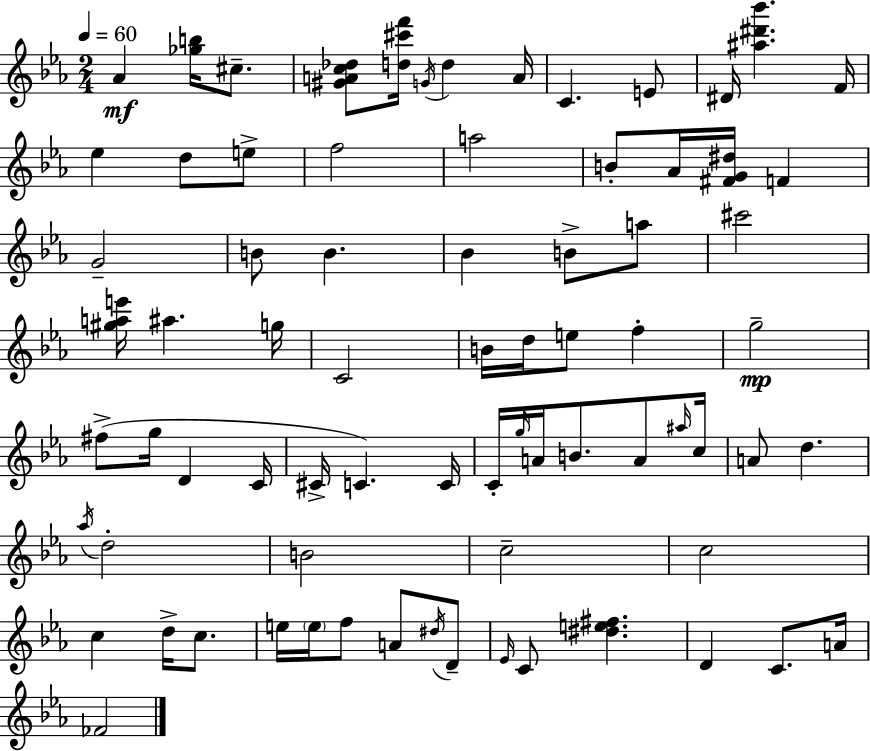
Ab4/q [Gb5,B5]/s C#5/e. [G#4,A4,C5,Db5]/e [D5,C#6,F6]/s {G4/s} D5/q A4/s C4/q. E4/e D#4/s [A#5,D#6,Bb6]/q. F4/s Eb5/q D5/e E5/e F5/h A5/h B4/e Ab4/s [F#4,G4,D#5]/s F4/q G4/h B4/e B4/q. Bb4/q B4/e A5/e C#6/h [G#5,A5,E6]/s A#5/q. G5/s C4/h B4/s D5/s E5/e F5/q G5/h F#5/e G5/s D4/q C4/s C#4/s C4/q. C4/s C4/s {G5/s} A4/s B4/e. A4/e {A#5/s} C5/s A4/e D5/q. {Ab5/s} D5/h B4/h C5/h C5/h C5/q D5/s C5/e. E5/s E5/s F5/e A4/e {D#5/s} D4/e {Eb4/s} C4/e [D#5,E5,F#5]/q. D4/q C4/e. A4/s Fb4/h